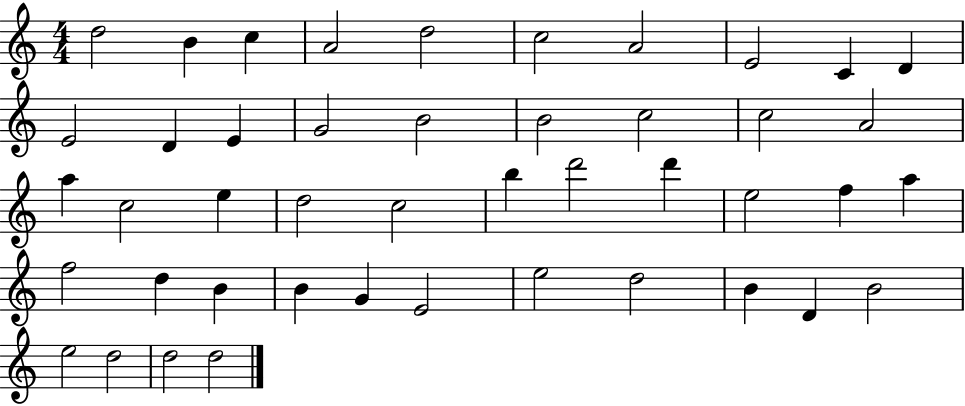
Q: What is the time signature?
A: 4/4